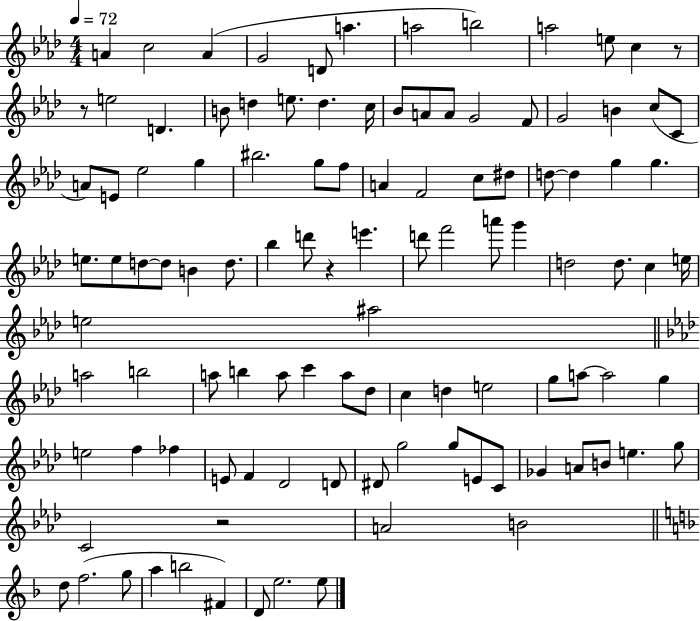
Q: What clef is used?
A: treble